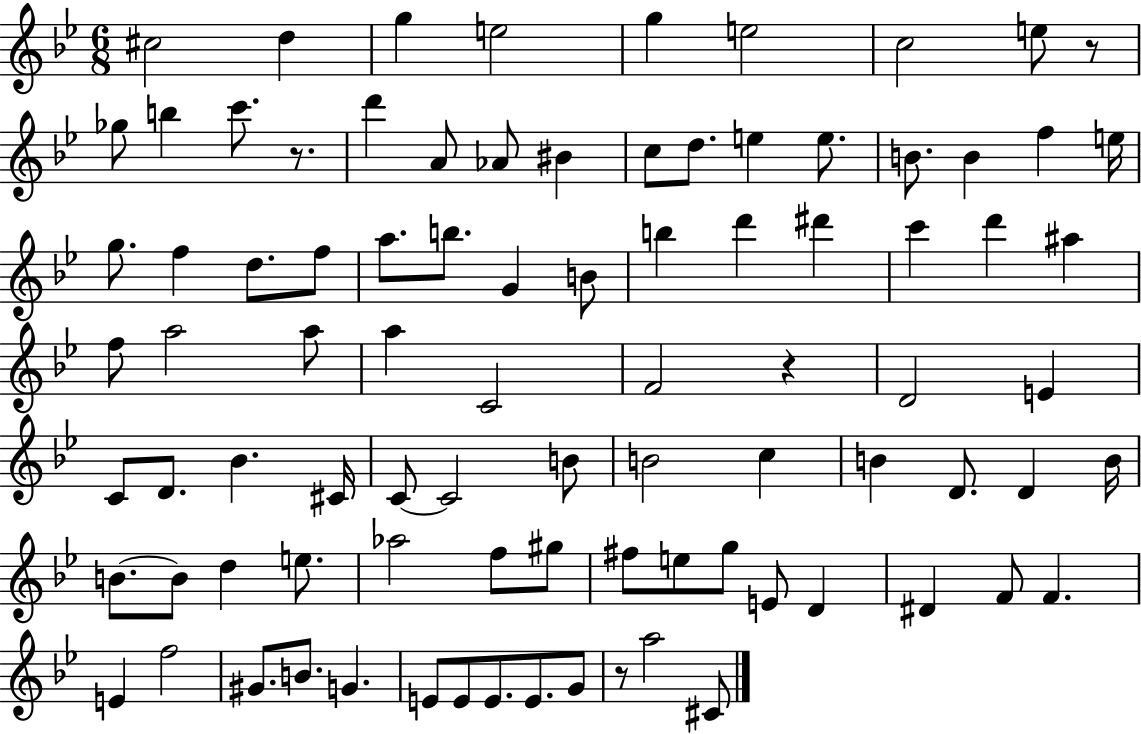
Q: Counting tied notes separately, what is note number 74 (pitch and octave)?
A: E4